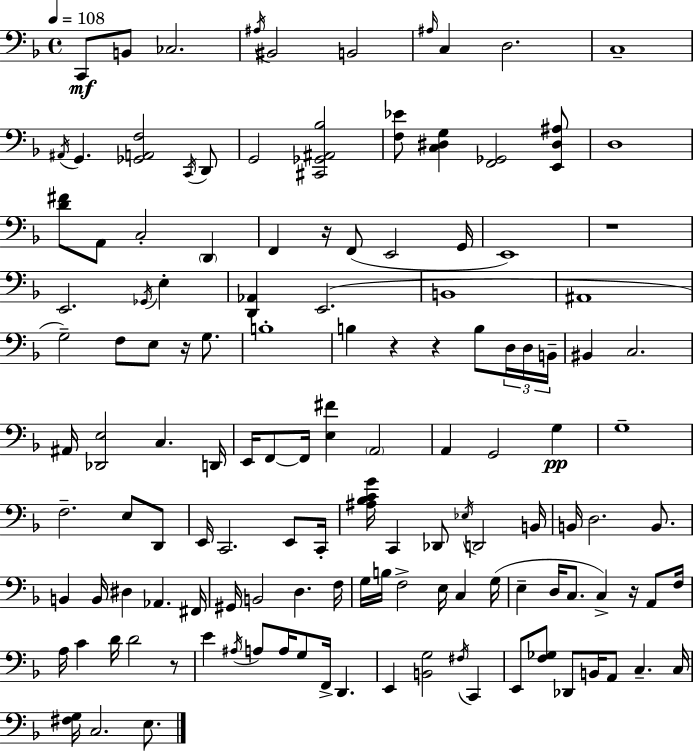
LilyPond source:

{
  \clef bass
  \time 4/4
  \defaultTimeSignature
  \key d \minor
  \tempo 4 = 108
  c,8\mf b,8 ces2. | \acciaccatura { ais16 } bis,2 b,2 | \grace { ais16 } c4 d2. | c1-- | \break \acciaccatura { ais,16 } g,4. <ges, a, f>2 \acciaccatura { c,16 } d,8 | g,2 <cis, ges, ais, bes>2 | <f ees'>8 <c dis g>4 <f, ges,>2 <e, dis ais>8 | d1 | \break <d' fis'>8 a,8 c2-. \parenthesize d,4 | f,4 r16 f,8( e,2 g,16 | e,1) | r1 | \break e,2. \acciaccatura { ges,16 } e4-. | <d, aes,>4 e,2.( | b,1 | ais,1 | \break g2--) f8 e8 r16 g8. | b1-. | b4 r4 r4 b8 \tuplet 3/2 { d16 d16 b,16-- } | bis,4 c2. | \break ais,16 <des, e>2 c4. d,16 | e,16 f,8~ f,16 <e fis'>4 \parenthesize a,2 | a,4 g,2 g4\pp | g1-- | \break f2.-- e8 d,8 | e,16 c,2. e,8 c,16-. | <ais bes c' g'>16 c,4 des,8 \acciaccatura { ees16 } d,2 b,16 | b,16 d2. b,8. | \break b,4 b,16 dis4 aes,4. fis,16 | gis,16 b,2 d4. f16 | g16 b16 f2-> e16 c4 g16( | e4-- d16 c8. c4->) r16 a,8 f16 | \break a16 c'4 d'16 d'2 r8 | e'4 \acciaccatura { ais16 } a8 a16 g8 f,16-> d,4. | e,4 <b, g>2 \acciaccatura { fis16 } c,4 | e,8 <f ges>8 des,8 b,16 a,8 c4.-- c16 | \break <fis g>16 c2. e8. | \bar "|."
}